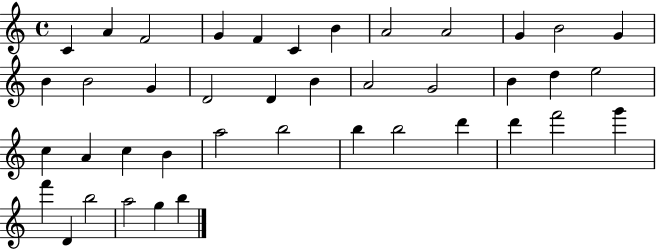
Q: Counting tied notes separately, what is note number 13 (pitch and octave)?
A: B4